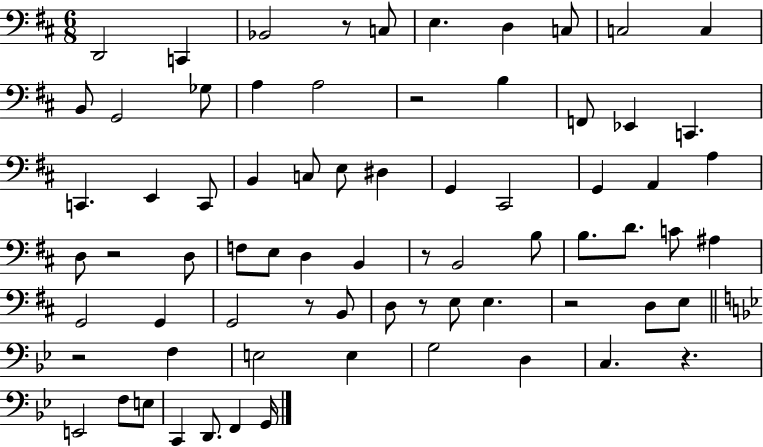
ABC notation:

X:1
T:
M:6/8
L:1/8
K:D clef=bass
D,,4 =C,,2 | _B,,4 z =C, | E,3 D,2 =C, | =C,4 =C,2 |
B,, G,,4 _G, | A,2 A,4 | z4 B,2 | =F,, _E,,2 =C,,3 |
=C,,3 E,,2 =C,, | B,,2 =C, E, ^D,2 | G,,2 C,,4 | G,,2 A,,2 A,2 |
D, z4 D, | =F, E, D,2 B,,2 | z B,,4 B, | B,3/2 D3/2 =C ^A,2 |
G,,4 G,,2 | G,,4 z B,, | D, z E, E,3 | z4 D, E, ||
K:Gm clef=bass
z4 F,2 | =E,4 =E,2 | G,4 D,2 | C,3 z3 |
=E,,4 F, =E, | C,,2 D,,3/2 F,,2 G,,/2 |]